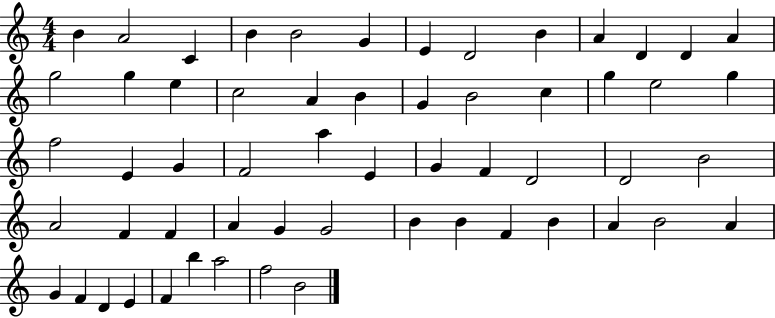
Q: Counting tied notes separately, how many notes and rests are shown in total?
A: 58